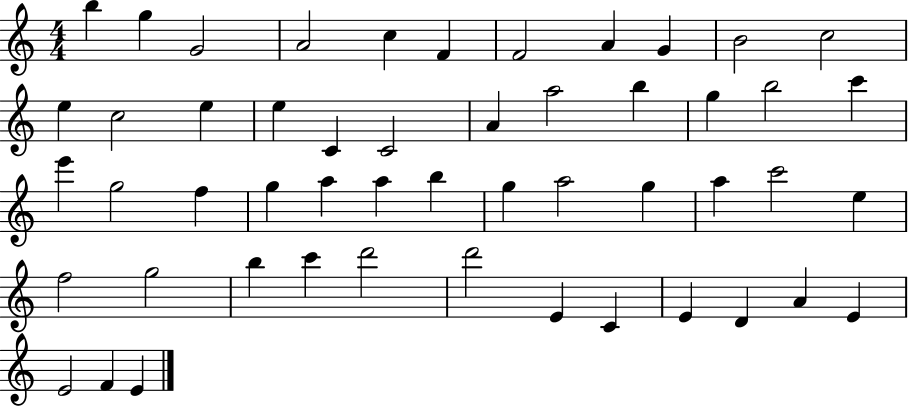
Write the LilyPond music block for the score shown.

{
  \clef treble
  \numericTimeSignature
  \time 4/4
  \key c \major
  b''4 g''4 g'2 | a'2 c''4 f'4 | f'2 a'4 g'4 | b'2 c''2 | \break e''4 c''2 e''4 | e''4 c'4 c'2 | a'4 a''2 b''4 | g''4 b''2 c'''4 | \break e'''4 g''2 f''4 | g''4 a''4 a''4 b''4 | g''4 a''2 g''4 | a''4 c'''2 e''4 | \break f''2 g''2 | b''4 c'''4 d'''2 | d'''2 e'4 c'4 | e'4 d'4 a'4 e'4 | \break e'2 f'4 e'4 | \bar "|."
}